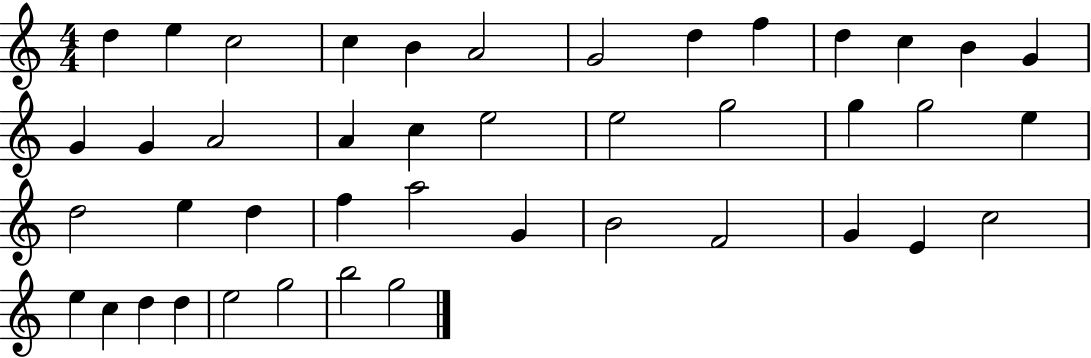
D5/q E5/q C5/h C5/q B4/q A4/h G4/h D5/q F5/q D5/q C5/q B4/q G4/q G4/q G4/q A4/h A4/q C5/q E5/h E5/h G5/h G5/q G5/h E5/q D5/h E5/q D5/q F5/q A5/h G4/q B4/h F4/h G4/q E4/q C5/h E5/q C5/q D5/q D5/q E5/h G5/h B5/h G5/h